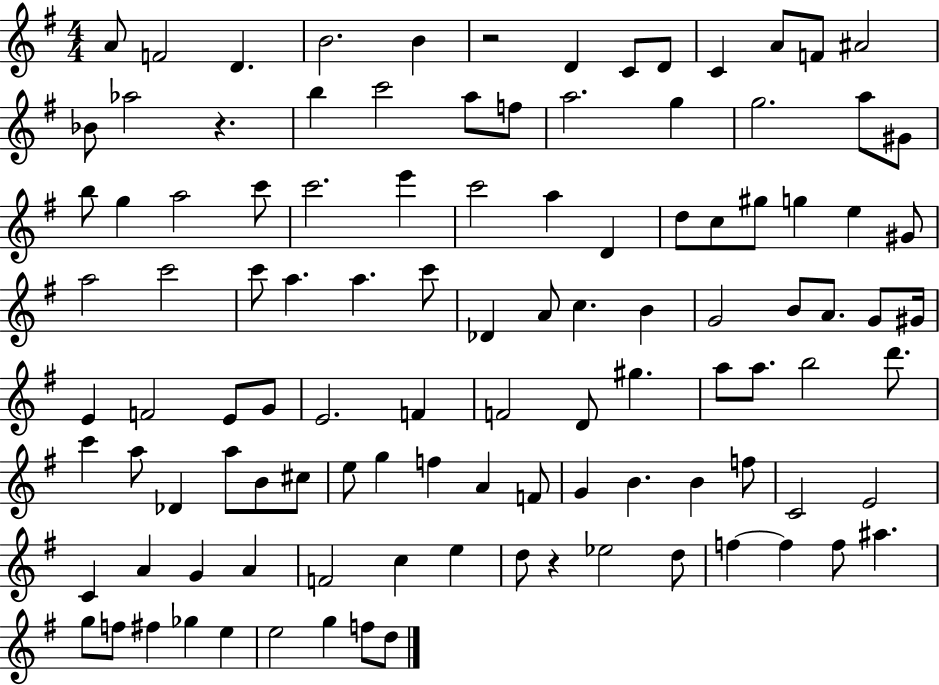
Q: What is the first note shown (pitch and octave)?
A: A4